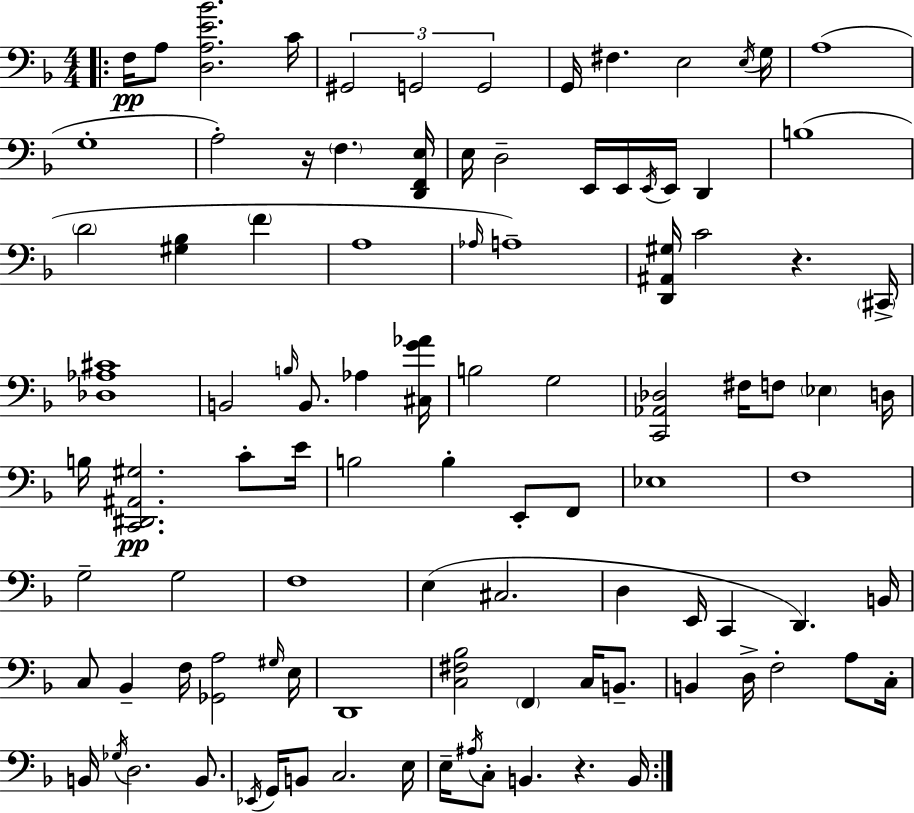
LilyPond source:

{
  \clef bass
  \numericTimeSignature
  \time 4/4
  \key f \major
  \repeat volta 2 { \bar ".|:" f16\pp a8 <d a e' bes'>2. c'16 | \tuplet 3/2 { gis,2 g,2 g,2 } | g,16 fis4. e2 \acciaccatura { e16 } g16 | a1( | \break g1-. | a2-.) r16 \parenthesize f4. <d, f, e>16 | e16 d2-- e,16 e,16 \acciaccatura { e,16 } e,16 d,4 | b1( | \break \parenthesize d'2 <gis bes>4 \parenthesize f'4 | a1 | \grace { aes16 }) a1-- | <d, ais, gis>16 c'2 r4. \parenthesize cis,16-> | \break <des aes cis'>1 | b,2 \grace { b16 } b,8. aes4 <cis g' aes'>16 | b2 g2 | <c, aes, des>2 fis16 f8 \parenthesize ees4 d16 | \break b16 <c, dis, ais, gis>2.\pp c'8-. e'16 | b2 b4-. e,8-. f,8 | ees1 | f1 | \break g2-- g2 | f1 | e4( cis2. | d4 e,16 c,4 d,4.) b,16 | \break c8 bes,4-- f16 <ges, a>2 \grace { gis16 } e16 | d,1 | <c fis bes>2 \parenthesize f,4 c16 b,8.-- | b,4 d16-> f2-. a8 c16-. | \break b,16 \acciaccatura { ges16 } d2. b,8. | \acciaccatura { ees,16 } g,16 b,8 c2. e16 | e16-- \acciaccatura { ais16 } c8-. b,4. r4. b,16 | }
}